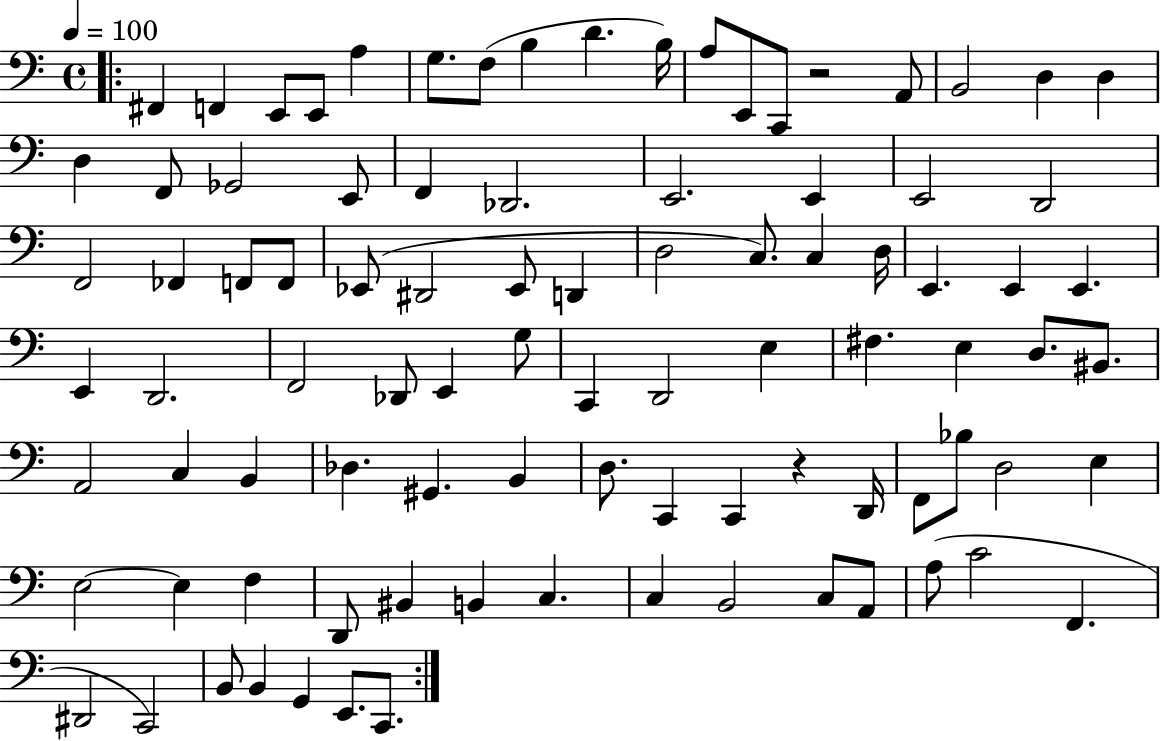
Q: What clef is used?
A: bass